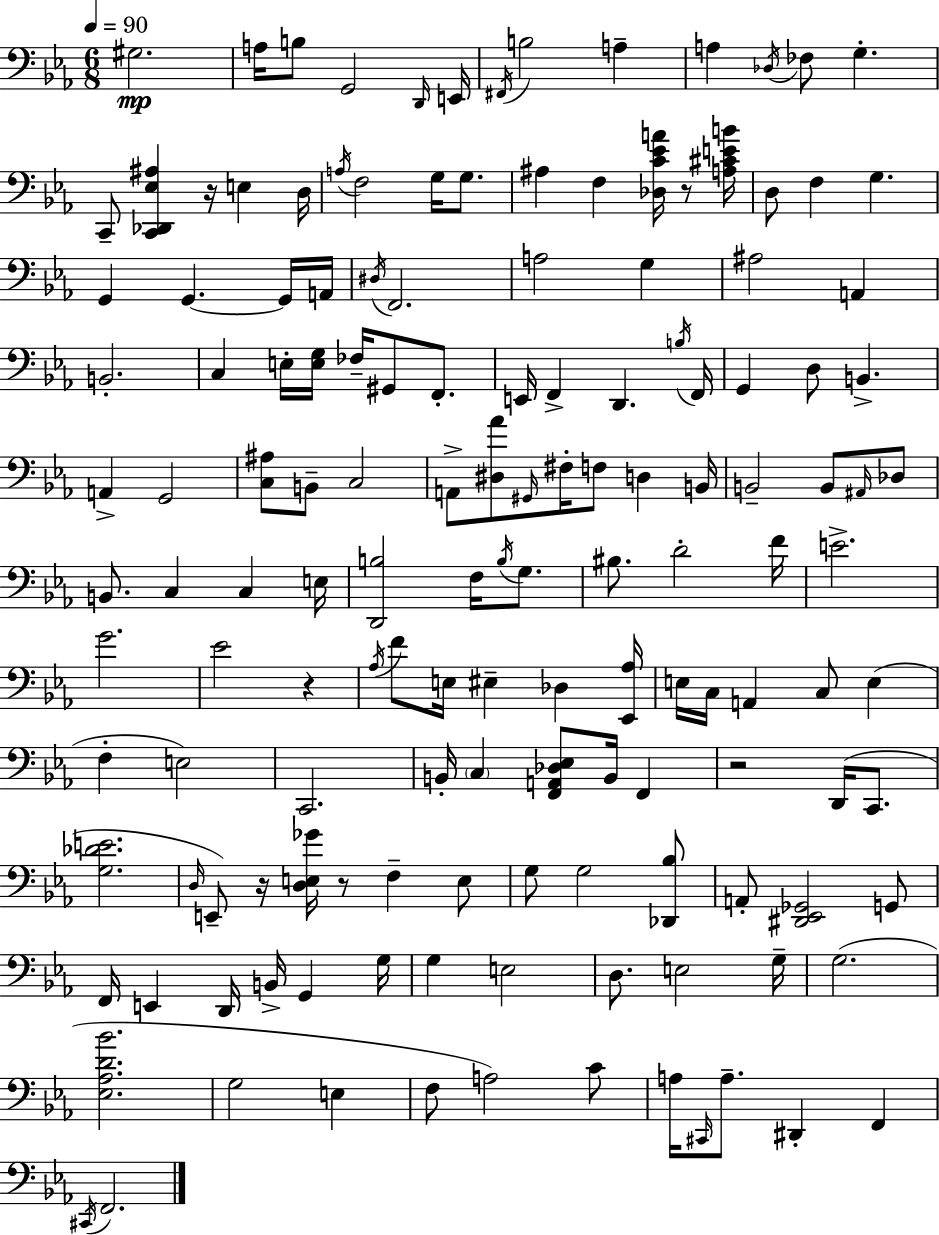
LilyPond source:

{
  \clef bass
  \numericTimeSignature
  \time 6/8
  \key ees \major
  \tempo 4 = 90
  gis2.\mp | a16 b8 g,2 \grace { d,16 } e,16 | \acciaccatura { fis,16 } b2 a4-- | a4 \acciaccatura { des16 } fes8 g4.-. | \break c,8-- <c, des, ees ais>4 r16 e4 d16 | \acciaccatura { a16 } f2 g16 g8. | ais4 f4 <des c' ees' a'>16 r8 <a cis' e' b'>16 | d8 f4 g4. | \break g,4 g,4.~ g,16 a,16 | \acciaccatura { dis16 } f,2. | a2 g4 | ais2 a,4 | \break b,2.-. | c4 e16-. <e g>16 fes16-- gis,8 f,8.-. | e,16 f,4-> d,4. \acciaccatura { b16 } f,16 | g,4 d8 b,4.-> | \break a,4-> g,2 | <c ais>8 b,8-- c2 | a,8-> <dis aes'>8 \grace { gis,16 } fis16-. f8 d4 b,16 | b,2-- b,8 \grace { ais,16 } des8 | \break b,8. c4 c4 e16 | <d, b>2 f16 \acciaccatura { b16 } g8. | bis8. d'2-. f'16 | e'2.-> | \break g'2. | ees'2 r4 | \acciaccatura { aes16 } f'8 e16 eis4-- des4 <ees, aes>16 | e16 c16 a,4 c8 e4( | \break f4-. e2) | c,2. | b,16-. \parenthesize c4 <f, a, des ees>8 b,16 f,4 | r2 d,16( c,8. | \break <g des' e'>2. | \grace { d16 } e,8--) r16 <d e ges'>16 r8 f4-- e8 | g8 g2 <des, bes>8 | a,8-. <dis, ees, ges,>2 g,8 | \break f,16 e,4 d,16 b,16-> g,4 g16 | g4 e2 | d8. e2 g16-- | g2.( | \break <ees aes d' bes'>2. | g2 e4 | f8 a2) c'8 | a16 \grace { cis,16 } a8.-- dis,4-. f,4 | \break \acciaccatura { cis,16 } f,2. | \bar "|."
}